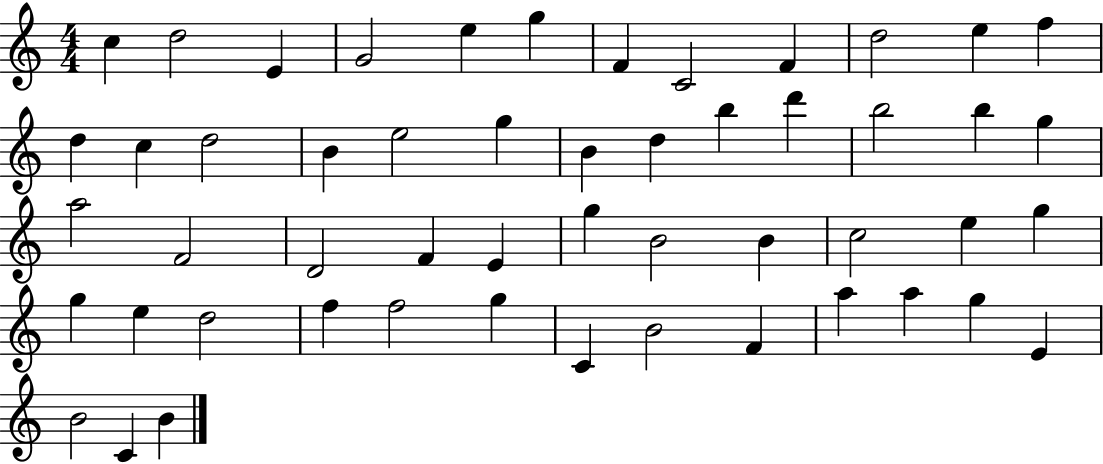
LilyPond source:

{
  \clef treble
  \numericTimeSignature
  \time 4/4
  \key c \major
  c''4 d''2 e'4 | g'2 e''4 g''4 | f'4 c'2 f'4 | d''2 e''4 f''4 | \break d''4 c''4 d''2 | b'4 e''2 g''4 | b'4 d''4 b''4 d'''4 | b''2 b''4 g''4 | \break a''2 f'2 | d'2 f'4 e'4 | g''4 b'2 b'4 | c''2 e''4 g''4 | \break g''4 e''4 d''2 | f''4 f''2 g''4 | c'4 b'2 f'4 | a''4 a''4 g''4 e'4 | \break b'2 c'4 b'4 | \bar "|."
}